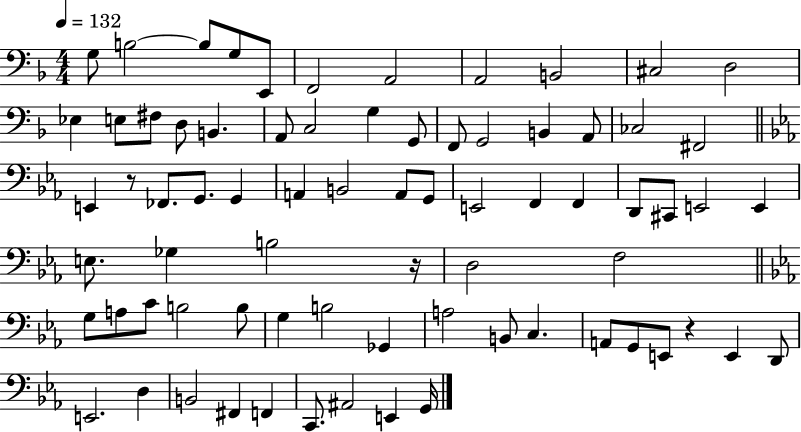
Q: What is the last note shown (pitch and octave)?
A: G2